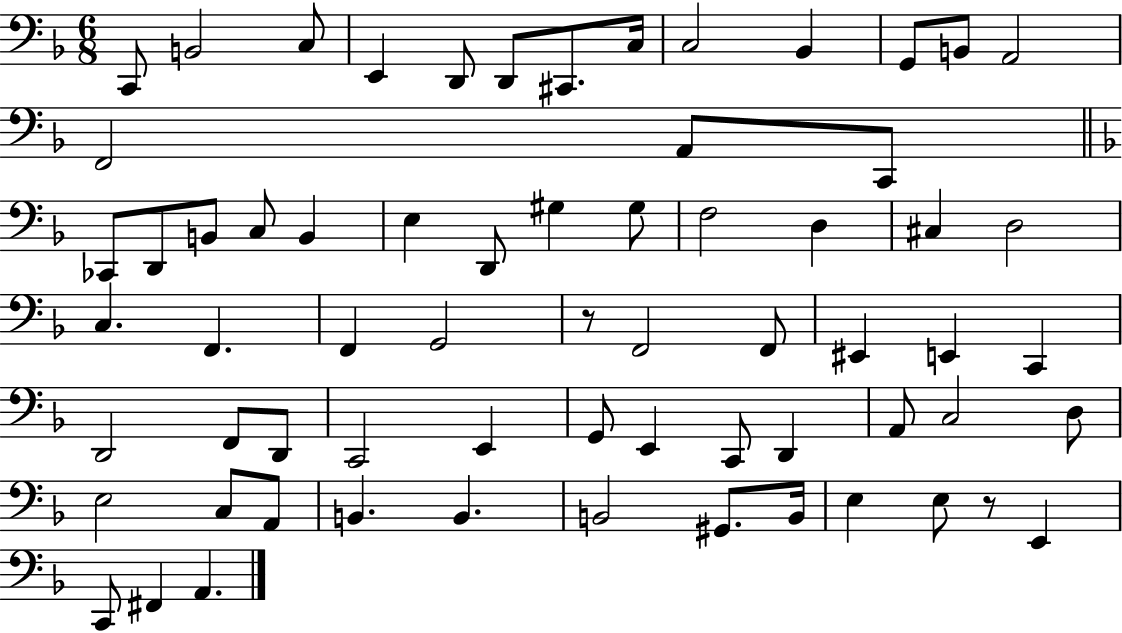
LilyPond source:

{
  \clef bass
  \numericTimeSignature
  \time 6/8
  \key f \major
  c,8 b,2 c8 | e,4 d,8 d,8 cis,8. c16 | c2 bes,4 | g,8 b,8 a,2 | \break f,2 a,8 c,8 | \bar "||" \break \key f \major ces,8 d,8 b,8 c8 b,4 | e4 d,8 gis4 gis8 | f2 d4 | cis4 d2 | \break c4. f,4. | f,4 g,2 | r8 f,2 f,8 | eis,4 e,4 c,4 | \break d,2 f,8 d,8 | c,2 e,4 | g,8 e,4 c,8 d,4 | a,8 c2 d8 | \break e2 c8 a,8 | b,4. b,4. | b,2 gis,8. b,16 | e4 e8 r8 e,4 | \break c,8 fis,4 a,4. | \bar "|."
}